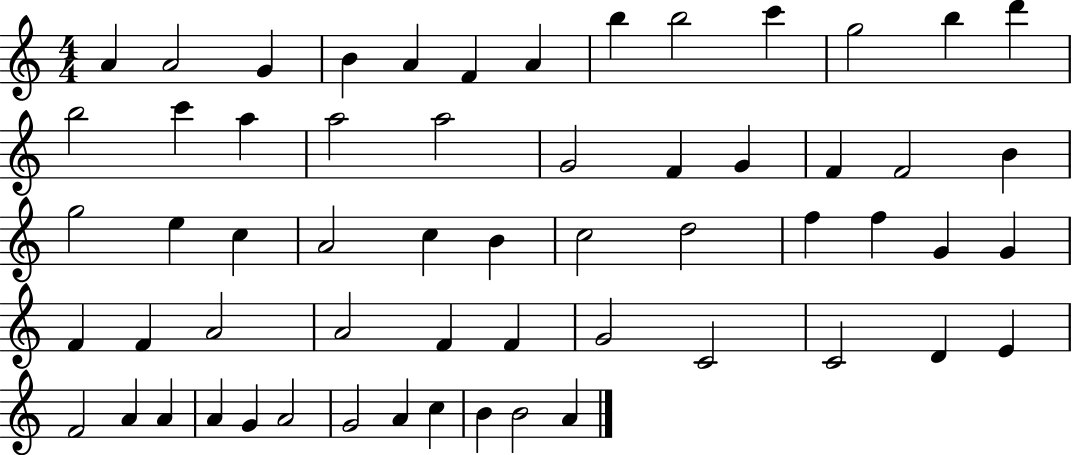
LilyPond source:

{
  \clef treble
  \numericTimeSignature
  \time 4/4
  \key c \major
  a'4 a'2 g'4 | b'4 a'4 f'4 a'4 | b''4 b''2 c'''4 | g''2 b''4 d'''4 | \break b''2 c'''4 a''4 | a''2 a''2 | g'2 f'4 g'4 | f'4 f'2 b'4 | \break g''2 e''4 c''4 | a'2 c''4 b'4 | c''2 d''2 | f''4 f''4 g'4 g'4 | \break f'4 f'4 a'2 | a'2 f'4 f'4 | g'2 c'2 | c'2 d'4 e'4 | \break f'2 a'4 a'4 | a'4 g'4 a'2 | g'2 a'4 c''4 | b'4 b'2 a'4 | \break \bar "|."
}